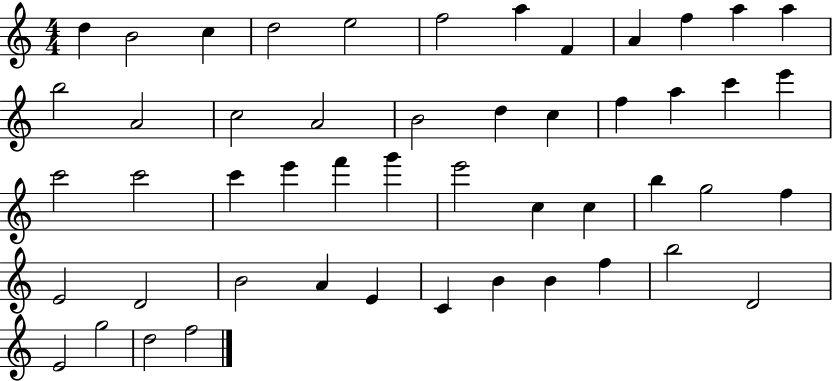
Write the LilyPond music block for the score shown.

{
  \clef treble
  \numericTimeSignature
  \time 4/4
  \key c \major
  d''4 b'2 c''4 | d''2 e''2 | f''2 a''4 f'4 | a'4 f''4 a''4 a''4 | \break b''2 a'2 | c''2 a'2 | b'2 d''4 c''4 | f''4 a''4 c'''4 e'''4 | \break c'''2 c'''2 | c'''4 e'''4 f'''4 g'''4 | e'''2 c''4 c''4 | b''4 g''2 f''4 | \break e'2 d'2 | b'2 a'4 e'4 | c'4 b'4 b'4 f''4 | b''2 d'2 | \break e'2 g''2 | d''2 f''2 | \bar "|."
}